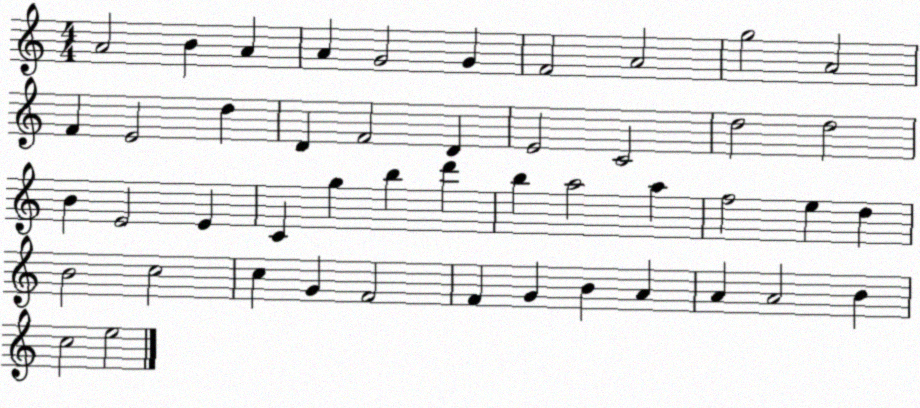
X:1
T:
M:4/4
L:1/8
K:C
A4 B2 A2 | A2 G4 G2 | F4 A4 | g4 A4 |
F2 E4 d2 | D2 F4 D2 | E4 C4 | d4 d4 |
B2 E4 E2 | C2 g2 b2 d'2 | b2 a4 a2 | f4 e2 d2 |
B4 c4 | c2 G2 F4 | F2 G2 B2 A2 | A2 A4 B2 |
c4 e4 |]